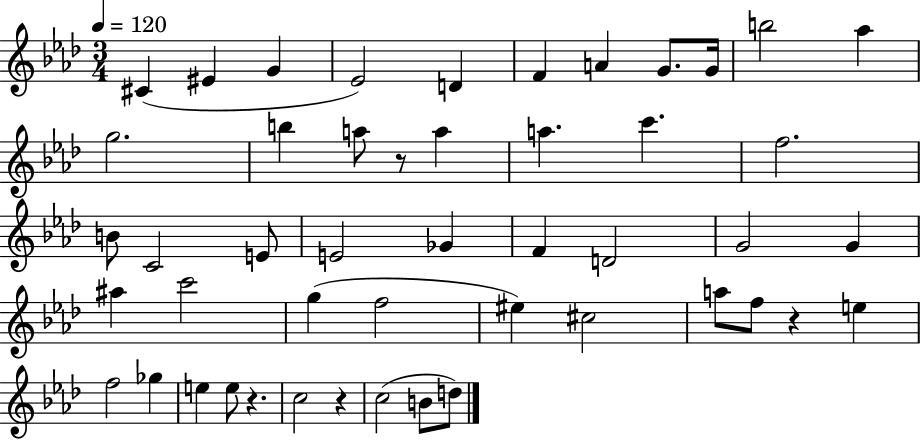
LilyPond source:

{
  \clef treble
  \numericTimeSignature
  \time 3/4
  \key aes \major
  \tempo 4 = 120
  cis'4( eis'4 g'4 | ees'2) d'4 | f'4 a'4 g'8. g'16 | b''2 aes''4 | \break g''2. | b''4 a''8 r8 a''4 | a''4. c'''4. | f''2. | \break b'8 c'2 e'8 | e'2 ges'4 | f'4 d'2 | g'2 g'4 | \break ais''4 c'''2 | g''4( f''2 | eis''4) cis''2 | a''8 f''8 r4 e''4 | \break f''2 ges''4 | e''4 e''8 r4. | c''2 r4 | c''2( b'8 d''8) | \break \bar "|."
}